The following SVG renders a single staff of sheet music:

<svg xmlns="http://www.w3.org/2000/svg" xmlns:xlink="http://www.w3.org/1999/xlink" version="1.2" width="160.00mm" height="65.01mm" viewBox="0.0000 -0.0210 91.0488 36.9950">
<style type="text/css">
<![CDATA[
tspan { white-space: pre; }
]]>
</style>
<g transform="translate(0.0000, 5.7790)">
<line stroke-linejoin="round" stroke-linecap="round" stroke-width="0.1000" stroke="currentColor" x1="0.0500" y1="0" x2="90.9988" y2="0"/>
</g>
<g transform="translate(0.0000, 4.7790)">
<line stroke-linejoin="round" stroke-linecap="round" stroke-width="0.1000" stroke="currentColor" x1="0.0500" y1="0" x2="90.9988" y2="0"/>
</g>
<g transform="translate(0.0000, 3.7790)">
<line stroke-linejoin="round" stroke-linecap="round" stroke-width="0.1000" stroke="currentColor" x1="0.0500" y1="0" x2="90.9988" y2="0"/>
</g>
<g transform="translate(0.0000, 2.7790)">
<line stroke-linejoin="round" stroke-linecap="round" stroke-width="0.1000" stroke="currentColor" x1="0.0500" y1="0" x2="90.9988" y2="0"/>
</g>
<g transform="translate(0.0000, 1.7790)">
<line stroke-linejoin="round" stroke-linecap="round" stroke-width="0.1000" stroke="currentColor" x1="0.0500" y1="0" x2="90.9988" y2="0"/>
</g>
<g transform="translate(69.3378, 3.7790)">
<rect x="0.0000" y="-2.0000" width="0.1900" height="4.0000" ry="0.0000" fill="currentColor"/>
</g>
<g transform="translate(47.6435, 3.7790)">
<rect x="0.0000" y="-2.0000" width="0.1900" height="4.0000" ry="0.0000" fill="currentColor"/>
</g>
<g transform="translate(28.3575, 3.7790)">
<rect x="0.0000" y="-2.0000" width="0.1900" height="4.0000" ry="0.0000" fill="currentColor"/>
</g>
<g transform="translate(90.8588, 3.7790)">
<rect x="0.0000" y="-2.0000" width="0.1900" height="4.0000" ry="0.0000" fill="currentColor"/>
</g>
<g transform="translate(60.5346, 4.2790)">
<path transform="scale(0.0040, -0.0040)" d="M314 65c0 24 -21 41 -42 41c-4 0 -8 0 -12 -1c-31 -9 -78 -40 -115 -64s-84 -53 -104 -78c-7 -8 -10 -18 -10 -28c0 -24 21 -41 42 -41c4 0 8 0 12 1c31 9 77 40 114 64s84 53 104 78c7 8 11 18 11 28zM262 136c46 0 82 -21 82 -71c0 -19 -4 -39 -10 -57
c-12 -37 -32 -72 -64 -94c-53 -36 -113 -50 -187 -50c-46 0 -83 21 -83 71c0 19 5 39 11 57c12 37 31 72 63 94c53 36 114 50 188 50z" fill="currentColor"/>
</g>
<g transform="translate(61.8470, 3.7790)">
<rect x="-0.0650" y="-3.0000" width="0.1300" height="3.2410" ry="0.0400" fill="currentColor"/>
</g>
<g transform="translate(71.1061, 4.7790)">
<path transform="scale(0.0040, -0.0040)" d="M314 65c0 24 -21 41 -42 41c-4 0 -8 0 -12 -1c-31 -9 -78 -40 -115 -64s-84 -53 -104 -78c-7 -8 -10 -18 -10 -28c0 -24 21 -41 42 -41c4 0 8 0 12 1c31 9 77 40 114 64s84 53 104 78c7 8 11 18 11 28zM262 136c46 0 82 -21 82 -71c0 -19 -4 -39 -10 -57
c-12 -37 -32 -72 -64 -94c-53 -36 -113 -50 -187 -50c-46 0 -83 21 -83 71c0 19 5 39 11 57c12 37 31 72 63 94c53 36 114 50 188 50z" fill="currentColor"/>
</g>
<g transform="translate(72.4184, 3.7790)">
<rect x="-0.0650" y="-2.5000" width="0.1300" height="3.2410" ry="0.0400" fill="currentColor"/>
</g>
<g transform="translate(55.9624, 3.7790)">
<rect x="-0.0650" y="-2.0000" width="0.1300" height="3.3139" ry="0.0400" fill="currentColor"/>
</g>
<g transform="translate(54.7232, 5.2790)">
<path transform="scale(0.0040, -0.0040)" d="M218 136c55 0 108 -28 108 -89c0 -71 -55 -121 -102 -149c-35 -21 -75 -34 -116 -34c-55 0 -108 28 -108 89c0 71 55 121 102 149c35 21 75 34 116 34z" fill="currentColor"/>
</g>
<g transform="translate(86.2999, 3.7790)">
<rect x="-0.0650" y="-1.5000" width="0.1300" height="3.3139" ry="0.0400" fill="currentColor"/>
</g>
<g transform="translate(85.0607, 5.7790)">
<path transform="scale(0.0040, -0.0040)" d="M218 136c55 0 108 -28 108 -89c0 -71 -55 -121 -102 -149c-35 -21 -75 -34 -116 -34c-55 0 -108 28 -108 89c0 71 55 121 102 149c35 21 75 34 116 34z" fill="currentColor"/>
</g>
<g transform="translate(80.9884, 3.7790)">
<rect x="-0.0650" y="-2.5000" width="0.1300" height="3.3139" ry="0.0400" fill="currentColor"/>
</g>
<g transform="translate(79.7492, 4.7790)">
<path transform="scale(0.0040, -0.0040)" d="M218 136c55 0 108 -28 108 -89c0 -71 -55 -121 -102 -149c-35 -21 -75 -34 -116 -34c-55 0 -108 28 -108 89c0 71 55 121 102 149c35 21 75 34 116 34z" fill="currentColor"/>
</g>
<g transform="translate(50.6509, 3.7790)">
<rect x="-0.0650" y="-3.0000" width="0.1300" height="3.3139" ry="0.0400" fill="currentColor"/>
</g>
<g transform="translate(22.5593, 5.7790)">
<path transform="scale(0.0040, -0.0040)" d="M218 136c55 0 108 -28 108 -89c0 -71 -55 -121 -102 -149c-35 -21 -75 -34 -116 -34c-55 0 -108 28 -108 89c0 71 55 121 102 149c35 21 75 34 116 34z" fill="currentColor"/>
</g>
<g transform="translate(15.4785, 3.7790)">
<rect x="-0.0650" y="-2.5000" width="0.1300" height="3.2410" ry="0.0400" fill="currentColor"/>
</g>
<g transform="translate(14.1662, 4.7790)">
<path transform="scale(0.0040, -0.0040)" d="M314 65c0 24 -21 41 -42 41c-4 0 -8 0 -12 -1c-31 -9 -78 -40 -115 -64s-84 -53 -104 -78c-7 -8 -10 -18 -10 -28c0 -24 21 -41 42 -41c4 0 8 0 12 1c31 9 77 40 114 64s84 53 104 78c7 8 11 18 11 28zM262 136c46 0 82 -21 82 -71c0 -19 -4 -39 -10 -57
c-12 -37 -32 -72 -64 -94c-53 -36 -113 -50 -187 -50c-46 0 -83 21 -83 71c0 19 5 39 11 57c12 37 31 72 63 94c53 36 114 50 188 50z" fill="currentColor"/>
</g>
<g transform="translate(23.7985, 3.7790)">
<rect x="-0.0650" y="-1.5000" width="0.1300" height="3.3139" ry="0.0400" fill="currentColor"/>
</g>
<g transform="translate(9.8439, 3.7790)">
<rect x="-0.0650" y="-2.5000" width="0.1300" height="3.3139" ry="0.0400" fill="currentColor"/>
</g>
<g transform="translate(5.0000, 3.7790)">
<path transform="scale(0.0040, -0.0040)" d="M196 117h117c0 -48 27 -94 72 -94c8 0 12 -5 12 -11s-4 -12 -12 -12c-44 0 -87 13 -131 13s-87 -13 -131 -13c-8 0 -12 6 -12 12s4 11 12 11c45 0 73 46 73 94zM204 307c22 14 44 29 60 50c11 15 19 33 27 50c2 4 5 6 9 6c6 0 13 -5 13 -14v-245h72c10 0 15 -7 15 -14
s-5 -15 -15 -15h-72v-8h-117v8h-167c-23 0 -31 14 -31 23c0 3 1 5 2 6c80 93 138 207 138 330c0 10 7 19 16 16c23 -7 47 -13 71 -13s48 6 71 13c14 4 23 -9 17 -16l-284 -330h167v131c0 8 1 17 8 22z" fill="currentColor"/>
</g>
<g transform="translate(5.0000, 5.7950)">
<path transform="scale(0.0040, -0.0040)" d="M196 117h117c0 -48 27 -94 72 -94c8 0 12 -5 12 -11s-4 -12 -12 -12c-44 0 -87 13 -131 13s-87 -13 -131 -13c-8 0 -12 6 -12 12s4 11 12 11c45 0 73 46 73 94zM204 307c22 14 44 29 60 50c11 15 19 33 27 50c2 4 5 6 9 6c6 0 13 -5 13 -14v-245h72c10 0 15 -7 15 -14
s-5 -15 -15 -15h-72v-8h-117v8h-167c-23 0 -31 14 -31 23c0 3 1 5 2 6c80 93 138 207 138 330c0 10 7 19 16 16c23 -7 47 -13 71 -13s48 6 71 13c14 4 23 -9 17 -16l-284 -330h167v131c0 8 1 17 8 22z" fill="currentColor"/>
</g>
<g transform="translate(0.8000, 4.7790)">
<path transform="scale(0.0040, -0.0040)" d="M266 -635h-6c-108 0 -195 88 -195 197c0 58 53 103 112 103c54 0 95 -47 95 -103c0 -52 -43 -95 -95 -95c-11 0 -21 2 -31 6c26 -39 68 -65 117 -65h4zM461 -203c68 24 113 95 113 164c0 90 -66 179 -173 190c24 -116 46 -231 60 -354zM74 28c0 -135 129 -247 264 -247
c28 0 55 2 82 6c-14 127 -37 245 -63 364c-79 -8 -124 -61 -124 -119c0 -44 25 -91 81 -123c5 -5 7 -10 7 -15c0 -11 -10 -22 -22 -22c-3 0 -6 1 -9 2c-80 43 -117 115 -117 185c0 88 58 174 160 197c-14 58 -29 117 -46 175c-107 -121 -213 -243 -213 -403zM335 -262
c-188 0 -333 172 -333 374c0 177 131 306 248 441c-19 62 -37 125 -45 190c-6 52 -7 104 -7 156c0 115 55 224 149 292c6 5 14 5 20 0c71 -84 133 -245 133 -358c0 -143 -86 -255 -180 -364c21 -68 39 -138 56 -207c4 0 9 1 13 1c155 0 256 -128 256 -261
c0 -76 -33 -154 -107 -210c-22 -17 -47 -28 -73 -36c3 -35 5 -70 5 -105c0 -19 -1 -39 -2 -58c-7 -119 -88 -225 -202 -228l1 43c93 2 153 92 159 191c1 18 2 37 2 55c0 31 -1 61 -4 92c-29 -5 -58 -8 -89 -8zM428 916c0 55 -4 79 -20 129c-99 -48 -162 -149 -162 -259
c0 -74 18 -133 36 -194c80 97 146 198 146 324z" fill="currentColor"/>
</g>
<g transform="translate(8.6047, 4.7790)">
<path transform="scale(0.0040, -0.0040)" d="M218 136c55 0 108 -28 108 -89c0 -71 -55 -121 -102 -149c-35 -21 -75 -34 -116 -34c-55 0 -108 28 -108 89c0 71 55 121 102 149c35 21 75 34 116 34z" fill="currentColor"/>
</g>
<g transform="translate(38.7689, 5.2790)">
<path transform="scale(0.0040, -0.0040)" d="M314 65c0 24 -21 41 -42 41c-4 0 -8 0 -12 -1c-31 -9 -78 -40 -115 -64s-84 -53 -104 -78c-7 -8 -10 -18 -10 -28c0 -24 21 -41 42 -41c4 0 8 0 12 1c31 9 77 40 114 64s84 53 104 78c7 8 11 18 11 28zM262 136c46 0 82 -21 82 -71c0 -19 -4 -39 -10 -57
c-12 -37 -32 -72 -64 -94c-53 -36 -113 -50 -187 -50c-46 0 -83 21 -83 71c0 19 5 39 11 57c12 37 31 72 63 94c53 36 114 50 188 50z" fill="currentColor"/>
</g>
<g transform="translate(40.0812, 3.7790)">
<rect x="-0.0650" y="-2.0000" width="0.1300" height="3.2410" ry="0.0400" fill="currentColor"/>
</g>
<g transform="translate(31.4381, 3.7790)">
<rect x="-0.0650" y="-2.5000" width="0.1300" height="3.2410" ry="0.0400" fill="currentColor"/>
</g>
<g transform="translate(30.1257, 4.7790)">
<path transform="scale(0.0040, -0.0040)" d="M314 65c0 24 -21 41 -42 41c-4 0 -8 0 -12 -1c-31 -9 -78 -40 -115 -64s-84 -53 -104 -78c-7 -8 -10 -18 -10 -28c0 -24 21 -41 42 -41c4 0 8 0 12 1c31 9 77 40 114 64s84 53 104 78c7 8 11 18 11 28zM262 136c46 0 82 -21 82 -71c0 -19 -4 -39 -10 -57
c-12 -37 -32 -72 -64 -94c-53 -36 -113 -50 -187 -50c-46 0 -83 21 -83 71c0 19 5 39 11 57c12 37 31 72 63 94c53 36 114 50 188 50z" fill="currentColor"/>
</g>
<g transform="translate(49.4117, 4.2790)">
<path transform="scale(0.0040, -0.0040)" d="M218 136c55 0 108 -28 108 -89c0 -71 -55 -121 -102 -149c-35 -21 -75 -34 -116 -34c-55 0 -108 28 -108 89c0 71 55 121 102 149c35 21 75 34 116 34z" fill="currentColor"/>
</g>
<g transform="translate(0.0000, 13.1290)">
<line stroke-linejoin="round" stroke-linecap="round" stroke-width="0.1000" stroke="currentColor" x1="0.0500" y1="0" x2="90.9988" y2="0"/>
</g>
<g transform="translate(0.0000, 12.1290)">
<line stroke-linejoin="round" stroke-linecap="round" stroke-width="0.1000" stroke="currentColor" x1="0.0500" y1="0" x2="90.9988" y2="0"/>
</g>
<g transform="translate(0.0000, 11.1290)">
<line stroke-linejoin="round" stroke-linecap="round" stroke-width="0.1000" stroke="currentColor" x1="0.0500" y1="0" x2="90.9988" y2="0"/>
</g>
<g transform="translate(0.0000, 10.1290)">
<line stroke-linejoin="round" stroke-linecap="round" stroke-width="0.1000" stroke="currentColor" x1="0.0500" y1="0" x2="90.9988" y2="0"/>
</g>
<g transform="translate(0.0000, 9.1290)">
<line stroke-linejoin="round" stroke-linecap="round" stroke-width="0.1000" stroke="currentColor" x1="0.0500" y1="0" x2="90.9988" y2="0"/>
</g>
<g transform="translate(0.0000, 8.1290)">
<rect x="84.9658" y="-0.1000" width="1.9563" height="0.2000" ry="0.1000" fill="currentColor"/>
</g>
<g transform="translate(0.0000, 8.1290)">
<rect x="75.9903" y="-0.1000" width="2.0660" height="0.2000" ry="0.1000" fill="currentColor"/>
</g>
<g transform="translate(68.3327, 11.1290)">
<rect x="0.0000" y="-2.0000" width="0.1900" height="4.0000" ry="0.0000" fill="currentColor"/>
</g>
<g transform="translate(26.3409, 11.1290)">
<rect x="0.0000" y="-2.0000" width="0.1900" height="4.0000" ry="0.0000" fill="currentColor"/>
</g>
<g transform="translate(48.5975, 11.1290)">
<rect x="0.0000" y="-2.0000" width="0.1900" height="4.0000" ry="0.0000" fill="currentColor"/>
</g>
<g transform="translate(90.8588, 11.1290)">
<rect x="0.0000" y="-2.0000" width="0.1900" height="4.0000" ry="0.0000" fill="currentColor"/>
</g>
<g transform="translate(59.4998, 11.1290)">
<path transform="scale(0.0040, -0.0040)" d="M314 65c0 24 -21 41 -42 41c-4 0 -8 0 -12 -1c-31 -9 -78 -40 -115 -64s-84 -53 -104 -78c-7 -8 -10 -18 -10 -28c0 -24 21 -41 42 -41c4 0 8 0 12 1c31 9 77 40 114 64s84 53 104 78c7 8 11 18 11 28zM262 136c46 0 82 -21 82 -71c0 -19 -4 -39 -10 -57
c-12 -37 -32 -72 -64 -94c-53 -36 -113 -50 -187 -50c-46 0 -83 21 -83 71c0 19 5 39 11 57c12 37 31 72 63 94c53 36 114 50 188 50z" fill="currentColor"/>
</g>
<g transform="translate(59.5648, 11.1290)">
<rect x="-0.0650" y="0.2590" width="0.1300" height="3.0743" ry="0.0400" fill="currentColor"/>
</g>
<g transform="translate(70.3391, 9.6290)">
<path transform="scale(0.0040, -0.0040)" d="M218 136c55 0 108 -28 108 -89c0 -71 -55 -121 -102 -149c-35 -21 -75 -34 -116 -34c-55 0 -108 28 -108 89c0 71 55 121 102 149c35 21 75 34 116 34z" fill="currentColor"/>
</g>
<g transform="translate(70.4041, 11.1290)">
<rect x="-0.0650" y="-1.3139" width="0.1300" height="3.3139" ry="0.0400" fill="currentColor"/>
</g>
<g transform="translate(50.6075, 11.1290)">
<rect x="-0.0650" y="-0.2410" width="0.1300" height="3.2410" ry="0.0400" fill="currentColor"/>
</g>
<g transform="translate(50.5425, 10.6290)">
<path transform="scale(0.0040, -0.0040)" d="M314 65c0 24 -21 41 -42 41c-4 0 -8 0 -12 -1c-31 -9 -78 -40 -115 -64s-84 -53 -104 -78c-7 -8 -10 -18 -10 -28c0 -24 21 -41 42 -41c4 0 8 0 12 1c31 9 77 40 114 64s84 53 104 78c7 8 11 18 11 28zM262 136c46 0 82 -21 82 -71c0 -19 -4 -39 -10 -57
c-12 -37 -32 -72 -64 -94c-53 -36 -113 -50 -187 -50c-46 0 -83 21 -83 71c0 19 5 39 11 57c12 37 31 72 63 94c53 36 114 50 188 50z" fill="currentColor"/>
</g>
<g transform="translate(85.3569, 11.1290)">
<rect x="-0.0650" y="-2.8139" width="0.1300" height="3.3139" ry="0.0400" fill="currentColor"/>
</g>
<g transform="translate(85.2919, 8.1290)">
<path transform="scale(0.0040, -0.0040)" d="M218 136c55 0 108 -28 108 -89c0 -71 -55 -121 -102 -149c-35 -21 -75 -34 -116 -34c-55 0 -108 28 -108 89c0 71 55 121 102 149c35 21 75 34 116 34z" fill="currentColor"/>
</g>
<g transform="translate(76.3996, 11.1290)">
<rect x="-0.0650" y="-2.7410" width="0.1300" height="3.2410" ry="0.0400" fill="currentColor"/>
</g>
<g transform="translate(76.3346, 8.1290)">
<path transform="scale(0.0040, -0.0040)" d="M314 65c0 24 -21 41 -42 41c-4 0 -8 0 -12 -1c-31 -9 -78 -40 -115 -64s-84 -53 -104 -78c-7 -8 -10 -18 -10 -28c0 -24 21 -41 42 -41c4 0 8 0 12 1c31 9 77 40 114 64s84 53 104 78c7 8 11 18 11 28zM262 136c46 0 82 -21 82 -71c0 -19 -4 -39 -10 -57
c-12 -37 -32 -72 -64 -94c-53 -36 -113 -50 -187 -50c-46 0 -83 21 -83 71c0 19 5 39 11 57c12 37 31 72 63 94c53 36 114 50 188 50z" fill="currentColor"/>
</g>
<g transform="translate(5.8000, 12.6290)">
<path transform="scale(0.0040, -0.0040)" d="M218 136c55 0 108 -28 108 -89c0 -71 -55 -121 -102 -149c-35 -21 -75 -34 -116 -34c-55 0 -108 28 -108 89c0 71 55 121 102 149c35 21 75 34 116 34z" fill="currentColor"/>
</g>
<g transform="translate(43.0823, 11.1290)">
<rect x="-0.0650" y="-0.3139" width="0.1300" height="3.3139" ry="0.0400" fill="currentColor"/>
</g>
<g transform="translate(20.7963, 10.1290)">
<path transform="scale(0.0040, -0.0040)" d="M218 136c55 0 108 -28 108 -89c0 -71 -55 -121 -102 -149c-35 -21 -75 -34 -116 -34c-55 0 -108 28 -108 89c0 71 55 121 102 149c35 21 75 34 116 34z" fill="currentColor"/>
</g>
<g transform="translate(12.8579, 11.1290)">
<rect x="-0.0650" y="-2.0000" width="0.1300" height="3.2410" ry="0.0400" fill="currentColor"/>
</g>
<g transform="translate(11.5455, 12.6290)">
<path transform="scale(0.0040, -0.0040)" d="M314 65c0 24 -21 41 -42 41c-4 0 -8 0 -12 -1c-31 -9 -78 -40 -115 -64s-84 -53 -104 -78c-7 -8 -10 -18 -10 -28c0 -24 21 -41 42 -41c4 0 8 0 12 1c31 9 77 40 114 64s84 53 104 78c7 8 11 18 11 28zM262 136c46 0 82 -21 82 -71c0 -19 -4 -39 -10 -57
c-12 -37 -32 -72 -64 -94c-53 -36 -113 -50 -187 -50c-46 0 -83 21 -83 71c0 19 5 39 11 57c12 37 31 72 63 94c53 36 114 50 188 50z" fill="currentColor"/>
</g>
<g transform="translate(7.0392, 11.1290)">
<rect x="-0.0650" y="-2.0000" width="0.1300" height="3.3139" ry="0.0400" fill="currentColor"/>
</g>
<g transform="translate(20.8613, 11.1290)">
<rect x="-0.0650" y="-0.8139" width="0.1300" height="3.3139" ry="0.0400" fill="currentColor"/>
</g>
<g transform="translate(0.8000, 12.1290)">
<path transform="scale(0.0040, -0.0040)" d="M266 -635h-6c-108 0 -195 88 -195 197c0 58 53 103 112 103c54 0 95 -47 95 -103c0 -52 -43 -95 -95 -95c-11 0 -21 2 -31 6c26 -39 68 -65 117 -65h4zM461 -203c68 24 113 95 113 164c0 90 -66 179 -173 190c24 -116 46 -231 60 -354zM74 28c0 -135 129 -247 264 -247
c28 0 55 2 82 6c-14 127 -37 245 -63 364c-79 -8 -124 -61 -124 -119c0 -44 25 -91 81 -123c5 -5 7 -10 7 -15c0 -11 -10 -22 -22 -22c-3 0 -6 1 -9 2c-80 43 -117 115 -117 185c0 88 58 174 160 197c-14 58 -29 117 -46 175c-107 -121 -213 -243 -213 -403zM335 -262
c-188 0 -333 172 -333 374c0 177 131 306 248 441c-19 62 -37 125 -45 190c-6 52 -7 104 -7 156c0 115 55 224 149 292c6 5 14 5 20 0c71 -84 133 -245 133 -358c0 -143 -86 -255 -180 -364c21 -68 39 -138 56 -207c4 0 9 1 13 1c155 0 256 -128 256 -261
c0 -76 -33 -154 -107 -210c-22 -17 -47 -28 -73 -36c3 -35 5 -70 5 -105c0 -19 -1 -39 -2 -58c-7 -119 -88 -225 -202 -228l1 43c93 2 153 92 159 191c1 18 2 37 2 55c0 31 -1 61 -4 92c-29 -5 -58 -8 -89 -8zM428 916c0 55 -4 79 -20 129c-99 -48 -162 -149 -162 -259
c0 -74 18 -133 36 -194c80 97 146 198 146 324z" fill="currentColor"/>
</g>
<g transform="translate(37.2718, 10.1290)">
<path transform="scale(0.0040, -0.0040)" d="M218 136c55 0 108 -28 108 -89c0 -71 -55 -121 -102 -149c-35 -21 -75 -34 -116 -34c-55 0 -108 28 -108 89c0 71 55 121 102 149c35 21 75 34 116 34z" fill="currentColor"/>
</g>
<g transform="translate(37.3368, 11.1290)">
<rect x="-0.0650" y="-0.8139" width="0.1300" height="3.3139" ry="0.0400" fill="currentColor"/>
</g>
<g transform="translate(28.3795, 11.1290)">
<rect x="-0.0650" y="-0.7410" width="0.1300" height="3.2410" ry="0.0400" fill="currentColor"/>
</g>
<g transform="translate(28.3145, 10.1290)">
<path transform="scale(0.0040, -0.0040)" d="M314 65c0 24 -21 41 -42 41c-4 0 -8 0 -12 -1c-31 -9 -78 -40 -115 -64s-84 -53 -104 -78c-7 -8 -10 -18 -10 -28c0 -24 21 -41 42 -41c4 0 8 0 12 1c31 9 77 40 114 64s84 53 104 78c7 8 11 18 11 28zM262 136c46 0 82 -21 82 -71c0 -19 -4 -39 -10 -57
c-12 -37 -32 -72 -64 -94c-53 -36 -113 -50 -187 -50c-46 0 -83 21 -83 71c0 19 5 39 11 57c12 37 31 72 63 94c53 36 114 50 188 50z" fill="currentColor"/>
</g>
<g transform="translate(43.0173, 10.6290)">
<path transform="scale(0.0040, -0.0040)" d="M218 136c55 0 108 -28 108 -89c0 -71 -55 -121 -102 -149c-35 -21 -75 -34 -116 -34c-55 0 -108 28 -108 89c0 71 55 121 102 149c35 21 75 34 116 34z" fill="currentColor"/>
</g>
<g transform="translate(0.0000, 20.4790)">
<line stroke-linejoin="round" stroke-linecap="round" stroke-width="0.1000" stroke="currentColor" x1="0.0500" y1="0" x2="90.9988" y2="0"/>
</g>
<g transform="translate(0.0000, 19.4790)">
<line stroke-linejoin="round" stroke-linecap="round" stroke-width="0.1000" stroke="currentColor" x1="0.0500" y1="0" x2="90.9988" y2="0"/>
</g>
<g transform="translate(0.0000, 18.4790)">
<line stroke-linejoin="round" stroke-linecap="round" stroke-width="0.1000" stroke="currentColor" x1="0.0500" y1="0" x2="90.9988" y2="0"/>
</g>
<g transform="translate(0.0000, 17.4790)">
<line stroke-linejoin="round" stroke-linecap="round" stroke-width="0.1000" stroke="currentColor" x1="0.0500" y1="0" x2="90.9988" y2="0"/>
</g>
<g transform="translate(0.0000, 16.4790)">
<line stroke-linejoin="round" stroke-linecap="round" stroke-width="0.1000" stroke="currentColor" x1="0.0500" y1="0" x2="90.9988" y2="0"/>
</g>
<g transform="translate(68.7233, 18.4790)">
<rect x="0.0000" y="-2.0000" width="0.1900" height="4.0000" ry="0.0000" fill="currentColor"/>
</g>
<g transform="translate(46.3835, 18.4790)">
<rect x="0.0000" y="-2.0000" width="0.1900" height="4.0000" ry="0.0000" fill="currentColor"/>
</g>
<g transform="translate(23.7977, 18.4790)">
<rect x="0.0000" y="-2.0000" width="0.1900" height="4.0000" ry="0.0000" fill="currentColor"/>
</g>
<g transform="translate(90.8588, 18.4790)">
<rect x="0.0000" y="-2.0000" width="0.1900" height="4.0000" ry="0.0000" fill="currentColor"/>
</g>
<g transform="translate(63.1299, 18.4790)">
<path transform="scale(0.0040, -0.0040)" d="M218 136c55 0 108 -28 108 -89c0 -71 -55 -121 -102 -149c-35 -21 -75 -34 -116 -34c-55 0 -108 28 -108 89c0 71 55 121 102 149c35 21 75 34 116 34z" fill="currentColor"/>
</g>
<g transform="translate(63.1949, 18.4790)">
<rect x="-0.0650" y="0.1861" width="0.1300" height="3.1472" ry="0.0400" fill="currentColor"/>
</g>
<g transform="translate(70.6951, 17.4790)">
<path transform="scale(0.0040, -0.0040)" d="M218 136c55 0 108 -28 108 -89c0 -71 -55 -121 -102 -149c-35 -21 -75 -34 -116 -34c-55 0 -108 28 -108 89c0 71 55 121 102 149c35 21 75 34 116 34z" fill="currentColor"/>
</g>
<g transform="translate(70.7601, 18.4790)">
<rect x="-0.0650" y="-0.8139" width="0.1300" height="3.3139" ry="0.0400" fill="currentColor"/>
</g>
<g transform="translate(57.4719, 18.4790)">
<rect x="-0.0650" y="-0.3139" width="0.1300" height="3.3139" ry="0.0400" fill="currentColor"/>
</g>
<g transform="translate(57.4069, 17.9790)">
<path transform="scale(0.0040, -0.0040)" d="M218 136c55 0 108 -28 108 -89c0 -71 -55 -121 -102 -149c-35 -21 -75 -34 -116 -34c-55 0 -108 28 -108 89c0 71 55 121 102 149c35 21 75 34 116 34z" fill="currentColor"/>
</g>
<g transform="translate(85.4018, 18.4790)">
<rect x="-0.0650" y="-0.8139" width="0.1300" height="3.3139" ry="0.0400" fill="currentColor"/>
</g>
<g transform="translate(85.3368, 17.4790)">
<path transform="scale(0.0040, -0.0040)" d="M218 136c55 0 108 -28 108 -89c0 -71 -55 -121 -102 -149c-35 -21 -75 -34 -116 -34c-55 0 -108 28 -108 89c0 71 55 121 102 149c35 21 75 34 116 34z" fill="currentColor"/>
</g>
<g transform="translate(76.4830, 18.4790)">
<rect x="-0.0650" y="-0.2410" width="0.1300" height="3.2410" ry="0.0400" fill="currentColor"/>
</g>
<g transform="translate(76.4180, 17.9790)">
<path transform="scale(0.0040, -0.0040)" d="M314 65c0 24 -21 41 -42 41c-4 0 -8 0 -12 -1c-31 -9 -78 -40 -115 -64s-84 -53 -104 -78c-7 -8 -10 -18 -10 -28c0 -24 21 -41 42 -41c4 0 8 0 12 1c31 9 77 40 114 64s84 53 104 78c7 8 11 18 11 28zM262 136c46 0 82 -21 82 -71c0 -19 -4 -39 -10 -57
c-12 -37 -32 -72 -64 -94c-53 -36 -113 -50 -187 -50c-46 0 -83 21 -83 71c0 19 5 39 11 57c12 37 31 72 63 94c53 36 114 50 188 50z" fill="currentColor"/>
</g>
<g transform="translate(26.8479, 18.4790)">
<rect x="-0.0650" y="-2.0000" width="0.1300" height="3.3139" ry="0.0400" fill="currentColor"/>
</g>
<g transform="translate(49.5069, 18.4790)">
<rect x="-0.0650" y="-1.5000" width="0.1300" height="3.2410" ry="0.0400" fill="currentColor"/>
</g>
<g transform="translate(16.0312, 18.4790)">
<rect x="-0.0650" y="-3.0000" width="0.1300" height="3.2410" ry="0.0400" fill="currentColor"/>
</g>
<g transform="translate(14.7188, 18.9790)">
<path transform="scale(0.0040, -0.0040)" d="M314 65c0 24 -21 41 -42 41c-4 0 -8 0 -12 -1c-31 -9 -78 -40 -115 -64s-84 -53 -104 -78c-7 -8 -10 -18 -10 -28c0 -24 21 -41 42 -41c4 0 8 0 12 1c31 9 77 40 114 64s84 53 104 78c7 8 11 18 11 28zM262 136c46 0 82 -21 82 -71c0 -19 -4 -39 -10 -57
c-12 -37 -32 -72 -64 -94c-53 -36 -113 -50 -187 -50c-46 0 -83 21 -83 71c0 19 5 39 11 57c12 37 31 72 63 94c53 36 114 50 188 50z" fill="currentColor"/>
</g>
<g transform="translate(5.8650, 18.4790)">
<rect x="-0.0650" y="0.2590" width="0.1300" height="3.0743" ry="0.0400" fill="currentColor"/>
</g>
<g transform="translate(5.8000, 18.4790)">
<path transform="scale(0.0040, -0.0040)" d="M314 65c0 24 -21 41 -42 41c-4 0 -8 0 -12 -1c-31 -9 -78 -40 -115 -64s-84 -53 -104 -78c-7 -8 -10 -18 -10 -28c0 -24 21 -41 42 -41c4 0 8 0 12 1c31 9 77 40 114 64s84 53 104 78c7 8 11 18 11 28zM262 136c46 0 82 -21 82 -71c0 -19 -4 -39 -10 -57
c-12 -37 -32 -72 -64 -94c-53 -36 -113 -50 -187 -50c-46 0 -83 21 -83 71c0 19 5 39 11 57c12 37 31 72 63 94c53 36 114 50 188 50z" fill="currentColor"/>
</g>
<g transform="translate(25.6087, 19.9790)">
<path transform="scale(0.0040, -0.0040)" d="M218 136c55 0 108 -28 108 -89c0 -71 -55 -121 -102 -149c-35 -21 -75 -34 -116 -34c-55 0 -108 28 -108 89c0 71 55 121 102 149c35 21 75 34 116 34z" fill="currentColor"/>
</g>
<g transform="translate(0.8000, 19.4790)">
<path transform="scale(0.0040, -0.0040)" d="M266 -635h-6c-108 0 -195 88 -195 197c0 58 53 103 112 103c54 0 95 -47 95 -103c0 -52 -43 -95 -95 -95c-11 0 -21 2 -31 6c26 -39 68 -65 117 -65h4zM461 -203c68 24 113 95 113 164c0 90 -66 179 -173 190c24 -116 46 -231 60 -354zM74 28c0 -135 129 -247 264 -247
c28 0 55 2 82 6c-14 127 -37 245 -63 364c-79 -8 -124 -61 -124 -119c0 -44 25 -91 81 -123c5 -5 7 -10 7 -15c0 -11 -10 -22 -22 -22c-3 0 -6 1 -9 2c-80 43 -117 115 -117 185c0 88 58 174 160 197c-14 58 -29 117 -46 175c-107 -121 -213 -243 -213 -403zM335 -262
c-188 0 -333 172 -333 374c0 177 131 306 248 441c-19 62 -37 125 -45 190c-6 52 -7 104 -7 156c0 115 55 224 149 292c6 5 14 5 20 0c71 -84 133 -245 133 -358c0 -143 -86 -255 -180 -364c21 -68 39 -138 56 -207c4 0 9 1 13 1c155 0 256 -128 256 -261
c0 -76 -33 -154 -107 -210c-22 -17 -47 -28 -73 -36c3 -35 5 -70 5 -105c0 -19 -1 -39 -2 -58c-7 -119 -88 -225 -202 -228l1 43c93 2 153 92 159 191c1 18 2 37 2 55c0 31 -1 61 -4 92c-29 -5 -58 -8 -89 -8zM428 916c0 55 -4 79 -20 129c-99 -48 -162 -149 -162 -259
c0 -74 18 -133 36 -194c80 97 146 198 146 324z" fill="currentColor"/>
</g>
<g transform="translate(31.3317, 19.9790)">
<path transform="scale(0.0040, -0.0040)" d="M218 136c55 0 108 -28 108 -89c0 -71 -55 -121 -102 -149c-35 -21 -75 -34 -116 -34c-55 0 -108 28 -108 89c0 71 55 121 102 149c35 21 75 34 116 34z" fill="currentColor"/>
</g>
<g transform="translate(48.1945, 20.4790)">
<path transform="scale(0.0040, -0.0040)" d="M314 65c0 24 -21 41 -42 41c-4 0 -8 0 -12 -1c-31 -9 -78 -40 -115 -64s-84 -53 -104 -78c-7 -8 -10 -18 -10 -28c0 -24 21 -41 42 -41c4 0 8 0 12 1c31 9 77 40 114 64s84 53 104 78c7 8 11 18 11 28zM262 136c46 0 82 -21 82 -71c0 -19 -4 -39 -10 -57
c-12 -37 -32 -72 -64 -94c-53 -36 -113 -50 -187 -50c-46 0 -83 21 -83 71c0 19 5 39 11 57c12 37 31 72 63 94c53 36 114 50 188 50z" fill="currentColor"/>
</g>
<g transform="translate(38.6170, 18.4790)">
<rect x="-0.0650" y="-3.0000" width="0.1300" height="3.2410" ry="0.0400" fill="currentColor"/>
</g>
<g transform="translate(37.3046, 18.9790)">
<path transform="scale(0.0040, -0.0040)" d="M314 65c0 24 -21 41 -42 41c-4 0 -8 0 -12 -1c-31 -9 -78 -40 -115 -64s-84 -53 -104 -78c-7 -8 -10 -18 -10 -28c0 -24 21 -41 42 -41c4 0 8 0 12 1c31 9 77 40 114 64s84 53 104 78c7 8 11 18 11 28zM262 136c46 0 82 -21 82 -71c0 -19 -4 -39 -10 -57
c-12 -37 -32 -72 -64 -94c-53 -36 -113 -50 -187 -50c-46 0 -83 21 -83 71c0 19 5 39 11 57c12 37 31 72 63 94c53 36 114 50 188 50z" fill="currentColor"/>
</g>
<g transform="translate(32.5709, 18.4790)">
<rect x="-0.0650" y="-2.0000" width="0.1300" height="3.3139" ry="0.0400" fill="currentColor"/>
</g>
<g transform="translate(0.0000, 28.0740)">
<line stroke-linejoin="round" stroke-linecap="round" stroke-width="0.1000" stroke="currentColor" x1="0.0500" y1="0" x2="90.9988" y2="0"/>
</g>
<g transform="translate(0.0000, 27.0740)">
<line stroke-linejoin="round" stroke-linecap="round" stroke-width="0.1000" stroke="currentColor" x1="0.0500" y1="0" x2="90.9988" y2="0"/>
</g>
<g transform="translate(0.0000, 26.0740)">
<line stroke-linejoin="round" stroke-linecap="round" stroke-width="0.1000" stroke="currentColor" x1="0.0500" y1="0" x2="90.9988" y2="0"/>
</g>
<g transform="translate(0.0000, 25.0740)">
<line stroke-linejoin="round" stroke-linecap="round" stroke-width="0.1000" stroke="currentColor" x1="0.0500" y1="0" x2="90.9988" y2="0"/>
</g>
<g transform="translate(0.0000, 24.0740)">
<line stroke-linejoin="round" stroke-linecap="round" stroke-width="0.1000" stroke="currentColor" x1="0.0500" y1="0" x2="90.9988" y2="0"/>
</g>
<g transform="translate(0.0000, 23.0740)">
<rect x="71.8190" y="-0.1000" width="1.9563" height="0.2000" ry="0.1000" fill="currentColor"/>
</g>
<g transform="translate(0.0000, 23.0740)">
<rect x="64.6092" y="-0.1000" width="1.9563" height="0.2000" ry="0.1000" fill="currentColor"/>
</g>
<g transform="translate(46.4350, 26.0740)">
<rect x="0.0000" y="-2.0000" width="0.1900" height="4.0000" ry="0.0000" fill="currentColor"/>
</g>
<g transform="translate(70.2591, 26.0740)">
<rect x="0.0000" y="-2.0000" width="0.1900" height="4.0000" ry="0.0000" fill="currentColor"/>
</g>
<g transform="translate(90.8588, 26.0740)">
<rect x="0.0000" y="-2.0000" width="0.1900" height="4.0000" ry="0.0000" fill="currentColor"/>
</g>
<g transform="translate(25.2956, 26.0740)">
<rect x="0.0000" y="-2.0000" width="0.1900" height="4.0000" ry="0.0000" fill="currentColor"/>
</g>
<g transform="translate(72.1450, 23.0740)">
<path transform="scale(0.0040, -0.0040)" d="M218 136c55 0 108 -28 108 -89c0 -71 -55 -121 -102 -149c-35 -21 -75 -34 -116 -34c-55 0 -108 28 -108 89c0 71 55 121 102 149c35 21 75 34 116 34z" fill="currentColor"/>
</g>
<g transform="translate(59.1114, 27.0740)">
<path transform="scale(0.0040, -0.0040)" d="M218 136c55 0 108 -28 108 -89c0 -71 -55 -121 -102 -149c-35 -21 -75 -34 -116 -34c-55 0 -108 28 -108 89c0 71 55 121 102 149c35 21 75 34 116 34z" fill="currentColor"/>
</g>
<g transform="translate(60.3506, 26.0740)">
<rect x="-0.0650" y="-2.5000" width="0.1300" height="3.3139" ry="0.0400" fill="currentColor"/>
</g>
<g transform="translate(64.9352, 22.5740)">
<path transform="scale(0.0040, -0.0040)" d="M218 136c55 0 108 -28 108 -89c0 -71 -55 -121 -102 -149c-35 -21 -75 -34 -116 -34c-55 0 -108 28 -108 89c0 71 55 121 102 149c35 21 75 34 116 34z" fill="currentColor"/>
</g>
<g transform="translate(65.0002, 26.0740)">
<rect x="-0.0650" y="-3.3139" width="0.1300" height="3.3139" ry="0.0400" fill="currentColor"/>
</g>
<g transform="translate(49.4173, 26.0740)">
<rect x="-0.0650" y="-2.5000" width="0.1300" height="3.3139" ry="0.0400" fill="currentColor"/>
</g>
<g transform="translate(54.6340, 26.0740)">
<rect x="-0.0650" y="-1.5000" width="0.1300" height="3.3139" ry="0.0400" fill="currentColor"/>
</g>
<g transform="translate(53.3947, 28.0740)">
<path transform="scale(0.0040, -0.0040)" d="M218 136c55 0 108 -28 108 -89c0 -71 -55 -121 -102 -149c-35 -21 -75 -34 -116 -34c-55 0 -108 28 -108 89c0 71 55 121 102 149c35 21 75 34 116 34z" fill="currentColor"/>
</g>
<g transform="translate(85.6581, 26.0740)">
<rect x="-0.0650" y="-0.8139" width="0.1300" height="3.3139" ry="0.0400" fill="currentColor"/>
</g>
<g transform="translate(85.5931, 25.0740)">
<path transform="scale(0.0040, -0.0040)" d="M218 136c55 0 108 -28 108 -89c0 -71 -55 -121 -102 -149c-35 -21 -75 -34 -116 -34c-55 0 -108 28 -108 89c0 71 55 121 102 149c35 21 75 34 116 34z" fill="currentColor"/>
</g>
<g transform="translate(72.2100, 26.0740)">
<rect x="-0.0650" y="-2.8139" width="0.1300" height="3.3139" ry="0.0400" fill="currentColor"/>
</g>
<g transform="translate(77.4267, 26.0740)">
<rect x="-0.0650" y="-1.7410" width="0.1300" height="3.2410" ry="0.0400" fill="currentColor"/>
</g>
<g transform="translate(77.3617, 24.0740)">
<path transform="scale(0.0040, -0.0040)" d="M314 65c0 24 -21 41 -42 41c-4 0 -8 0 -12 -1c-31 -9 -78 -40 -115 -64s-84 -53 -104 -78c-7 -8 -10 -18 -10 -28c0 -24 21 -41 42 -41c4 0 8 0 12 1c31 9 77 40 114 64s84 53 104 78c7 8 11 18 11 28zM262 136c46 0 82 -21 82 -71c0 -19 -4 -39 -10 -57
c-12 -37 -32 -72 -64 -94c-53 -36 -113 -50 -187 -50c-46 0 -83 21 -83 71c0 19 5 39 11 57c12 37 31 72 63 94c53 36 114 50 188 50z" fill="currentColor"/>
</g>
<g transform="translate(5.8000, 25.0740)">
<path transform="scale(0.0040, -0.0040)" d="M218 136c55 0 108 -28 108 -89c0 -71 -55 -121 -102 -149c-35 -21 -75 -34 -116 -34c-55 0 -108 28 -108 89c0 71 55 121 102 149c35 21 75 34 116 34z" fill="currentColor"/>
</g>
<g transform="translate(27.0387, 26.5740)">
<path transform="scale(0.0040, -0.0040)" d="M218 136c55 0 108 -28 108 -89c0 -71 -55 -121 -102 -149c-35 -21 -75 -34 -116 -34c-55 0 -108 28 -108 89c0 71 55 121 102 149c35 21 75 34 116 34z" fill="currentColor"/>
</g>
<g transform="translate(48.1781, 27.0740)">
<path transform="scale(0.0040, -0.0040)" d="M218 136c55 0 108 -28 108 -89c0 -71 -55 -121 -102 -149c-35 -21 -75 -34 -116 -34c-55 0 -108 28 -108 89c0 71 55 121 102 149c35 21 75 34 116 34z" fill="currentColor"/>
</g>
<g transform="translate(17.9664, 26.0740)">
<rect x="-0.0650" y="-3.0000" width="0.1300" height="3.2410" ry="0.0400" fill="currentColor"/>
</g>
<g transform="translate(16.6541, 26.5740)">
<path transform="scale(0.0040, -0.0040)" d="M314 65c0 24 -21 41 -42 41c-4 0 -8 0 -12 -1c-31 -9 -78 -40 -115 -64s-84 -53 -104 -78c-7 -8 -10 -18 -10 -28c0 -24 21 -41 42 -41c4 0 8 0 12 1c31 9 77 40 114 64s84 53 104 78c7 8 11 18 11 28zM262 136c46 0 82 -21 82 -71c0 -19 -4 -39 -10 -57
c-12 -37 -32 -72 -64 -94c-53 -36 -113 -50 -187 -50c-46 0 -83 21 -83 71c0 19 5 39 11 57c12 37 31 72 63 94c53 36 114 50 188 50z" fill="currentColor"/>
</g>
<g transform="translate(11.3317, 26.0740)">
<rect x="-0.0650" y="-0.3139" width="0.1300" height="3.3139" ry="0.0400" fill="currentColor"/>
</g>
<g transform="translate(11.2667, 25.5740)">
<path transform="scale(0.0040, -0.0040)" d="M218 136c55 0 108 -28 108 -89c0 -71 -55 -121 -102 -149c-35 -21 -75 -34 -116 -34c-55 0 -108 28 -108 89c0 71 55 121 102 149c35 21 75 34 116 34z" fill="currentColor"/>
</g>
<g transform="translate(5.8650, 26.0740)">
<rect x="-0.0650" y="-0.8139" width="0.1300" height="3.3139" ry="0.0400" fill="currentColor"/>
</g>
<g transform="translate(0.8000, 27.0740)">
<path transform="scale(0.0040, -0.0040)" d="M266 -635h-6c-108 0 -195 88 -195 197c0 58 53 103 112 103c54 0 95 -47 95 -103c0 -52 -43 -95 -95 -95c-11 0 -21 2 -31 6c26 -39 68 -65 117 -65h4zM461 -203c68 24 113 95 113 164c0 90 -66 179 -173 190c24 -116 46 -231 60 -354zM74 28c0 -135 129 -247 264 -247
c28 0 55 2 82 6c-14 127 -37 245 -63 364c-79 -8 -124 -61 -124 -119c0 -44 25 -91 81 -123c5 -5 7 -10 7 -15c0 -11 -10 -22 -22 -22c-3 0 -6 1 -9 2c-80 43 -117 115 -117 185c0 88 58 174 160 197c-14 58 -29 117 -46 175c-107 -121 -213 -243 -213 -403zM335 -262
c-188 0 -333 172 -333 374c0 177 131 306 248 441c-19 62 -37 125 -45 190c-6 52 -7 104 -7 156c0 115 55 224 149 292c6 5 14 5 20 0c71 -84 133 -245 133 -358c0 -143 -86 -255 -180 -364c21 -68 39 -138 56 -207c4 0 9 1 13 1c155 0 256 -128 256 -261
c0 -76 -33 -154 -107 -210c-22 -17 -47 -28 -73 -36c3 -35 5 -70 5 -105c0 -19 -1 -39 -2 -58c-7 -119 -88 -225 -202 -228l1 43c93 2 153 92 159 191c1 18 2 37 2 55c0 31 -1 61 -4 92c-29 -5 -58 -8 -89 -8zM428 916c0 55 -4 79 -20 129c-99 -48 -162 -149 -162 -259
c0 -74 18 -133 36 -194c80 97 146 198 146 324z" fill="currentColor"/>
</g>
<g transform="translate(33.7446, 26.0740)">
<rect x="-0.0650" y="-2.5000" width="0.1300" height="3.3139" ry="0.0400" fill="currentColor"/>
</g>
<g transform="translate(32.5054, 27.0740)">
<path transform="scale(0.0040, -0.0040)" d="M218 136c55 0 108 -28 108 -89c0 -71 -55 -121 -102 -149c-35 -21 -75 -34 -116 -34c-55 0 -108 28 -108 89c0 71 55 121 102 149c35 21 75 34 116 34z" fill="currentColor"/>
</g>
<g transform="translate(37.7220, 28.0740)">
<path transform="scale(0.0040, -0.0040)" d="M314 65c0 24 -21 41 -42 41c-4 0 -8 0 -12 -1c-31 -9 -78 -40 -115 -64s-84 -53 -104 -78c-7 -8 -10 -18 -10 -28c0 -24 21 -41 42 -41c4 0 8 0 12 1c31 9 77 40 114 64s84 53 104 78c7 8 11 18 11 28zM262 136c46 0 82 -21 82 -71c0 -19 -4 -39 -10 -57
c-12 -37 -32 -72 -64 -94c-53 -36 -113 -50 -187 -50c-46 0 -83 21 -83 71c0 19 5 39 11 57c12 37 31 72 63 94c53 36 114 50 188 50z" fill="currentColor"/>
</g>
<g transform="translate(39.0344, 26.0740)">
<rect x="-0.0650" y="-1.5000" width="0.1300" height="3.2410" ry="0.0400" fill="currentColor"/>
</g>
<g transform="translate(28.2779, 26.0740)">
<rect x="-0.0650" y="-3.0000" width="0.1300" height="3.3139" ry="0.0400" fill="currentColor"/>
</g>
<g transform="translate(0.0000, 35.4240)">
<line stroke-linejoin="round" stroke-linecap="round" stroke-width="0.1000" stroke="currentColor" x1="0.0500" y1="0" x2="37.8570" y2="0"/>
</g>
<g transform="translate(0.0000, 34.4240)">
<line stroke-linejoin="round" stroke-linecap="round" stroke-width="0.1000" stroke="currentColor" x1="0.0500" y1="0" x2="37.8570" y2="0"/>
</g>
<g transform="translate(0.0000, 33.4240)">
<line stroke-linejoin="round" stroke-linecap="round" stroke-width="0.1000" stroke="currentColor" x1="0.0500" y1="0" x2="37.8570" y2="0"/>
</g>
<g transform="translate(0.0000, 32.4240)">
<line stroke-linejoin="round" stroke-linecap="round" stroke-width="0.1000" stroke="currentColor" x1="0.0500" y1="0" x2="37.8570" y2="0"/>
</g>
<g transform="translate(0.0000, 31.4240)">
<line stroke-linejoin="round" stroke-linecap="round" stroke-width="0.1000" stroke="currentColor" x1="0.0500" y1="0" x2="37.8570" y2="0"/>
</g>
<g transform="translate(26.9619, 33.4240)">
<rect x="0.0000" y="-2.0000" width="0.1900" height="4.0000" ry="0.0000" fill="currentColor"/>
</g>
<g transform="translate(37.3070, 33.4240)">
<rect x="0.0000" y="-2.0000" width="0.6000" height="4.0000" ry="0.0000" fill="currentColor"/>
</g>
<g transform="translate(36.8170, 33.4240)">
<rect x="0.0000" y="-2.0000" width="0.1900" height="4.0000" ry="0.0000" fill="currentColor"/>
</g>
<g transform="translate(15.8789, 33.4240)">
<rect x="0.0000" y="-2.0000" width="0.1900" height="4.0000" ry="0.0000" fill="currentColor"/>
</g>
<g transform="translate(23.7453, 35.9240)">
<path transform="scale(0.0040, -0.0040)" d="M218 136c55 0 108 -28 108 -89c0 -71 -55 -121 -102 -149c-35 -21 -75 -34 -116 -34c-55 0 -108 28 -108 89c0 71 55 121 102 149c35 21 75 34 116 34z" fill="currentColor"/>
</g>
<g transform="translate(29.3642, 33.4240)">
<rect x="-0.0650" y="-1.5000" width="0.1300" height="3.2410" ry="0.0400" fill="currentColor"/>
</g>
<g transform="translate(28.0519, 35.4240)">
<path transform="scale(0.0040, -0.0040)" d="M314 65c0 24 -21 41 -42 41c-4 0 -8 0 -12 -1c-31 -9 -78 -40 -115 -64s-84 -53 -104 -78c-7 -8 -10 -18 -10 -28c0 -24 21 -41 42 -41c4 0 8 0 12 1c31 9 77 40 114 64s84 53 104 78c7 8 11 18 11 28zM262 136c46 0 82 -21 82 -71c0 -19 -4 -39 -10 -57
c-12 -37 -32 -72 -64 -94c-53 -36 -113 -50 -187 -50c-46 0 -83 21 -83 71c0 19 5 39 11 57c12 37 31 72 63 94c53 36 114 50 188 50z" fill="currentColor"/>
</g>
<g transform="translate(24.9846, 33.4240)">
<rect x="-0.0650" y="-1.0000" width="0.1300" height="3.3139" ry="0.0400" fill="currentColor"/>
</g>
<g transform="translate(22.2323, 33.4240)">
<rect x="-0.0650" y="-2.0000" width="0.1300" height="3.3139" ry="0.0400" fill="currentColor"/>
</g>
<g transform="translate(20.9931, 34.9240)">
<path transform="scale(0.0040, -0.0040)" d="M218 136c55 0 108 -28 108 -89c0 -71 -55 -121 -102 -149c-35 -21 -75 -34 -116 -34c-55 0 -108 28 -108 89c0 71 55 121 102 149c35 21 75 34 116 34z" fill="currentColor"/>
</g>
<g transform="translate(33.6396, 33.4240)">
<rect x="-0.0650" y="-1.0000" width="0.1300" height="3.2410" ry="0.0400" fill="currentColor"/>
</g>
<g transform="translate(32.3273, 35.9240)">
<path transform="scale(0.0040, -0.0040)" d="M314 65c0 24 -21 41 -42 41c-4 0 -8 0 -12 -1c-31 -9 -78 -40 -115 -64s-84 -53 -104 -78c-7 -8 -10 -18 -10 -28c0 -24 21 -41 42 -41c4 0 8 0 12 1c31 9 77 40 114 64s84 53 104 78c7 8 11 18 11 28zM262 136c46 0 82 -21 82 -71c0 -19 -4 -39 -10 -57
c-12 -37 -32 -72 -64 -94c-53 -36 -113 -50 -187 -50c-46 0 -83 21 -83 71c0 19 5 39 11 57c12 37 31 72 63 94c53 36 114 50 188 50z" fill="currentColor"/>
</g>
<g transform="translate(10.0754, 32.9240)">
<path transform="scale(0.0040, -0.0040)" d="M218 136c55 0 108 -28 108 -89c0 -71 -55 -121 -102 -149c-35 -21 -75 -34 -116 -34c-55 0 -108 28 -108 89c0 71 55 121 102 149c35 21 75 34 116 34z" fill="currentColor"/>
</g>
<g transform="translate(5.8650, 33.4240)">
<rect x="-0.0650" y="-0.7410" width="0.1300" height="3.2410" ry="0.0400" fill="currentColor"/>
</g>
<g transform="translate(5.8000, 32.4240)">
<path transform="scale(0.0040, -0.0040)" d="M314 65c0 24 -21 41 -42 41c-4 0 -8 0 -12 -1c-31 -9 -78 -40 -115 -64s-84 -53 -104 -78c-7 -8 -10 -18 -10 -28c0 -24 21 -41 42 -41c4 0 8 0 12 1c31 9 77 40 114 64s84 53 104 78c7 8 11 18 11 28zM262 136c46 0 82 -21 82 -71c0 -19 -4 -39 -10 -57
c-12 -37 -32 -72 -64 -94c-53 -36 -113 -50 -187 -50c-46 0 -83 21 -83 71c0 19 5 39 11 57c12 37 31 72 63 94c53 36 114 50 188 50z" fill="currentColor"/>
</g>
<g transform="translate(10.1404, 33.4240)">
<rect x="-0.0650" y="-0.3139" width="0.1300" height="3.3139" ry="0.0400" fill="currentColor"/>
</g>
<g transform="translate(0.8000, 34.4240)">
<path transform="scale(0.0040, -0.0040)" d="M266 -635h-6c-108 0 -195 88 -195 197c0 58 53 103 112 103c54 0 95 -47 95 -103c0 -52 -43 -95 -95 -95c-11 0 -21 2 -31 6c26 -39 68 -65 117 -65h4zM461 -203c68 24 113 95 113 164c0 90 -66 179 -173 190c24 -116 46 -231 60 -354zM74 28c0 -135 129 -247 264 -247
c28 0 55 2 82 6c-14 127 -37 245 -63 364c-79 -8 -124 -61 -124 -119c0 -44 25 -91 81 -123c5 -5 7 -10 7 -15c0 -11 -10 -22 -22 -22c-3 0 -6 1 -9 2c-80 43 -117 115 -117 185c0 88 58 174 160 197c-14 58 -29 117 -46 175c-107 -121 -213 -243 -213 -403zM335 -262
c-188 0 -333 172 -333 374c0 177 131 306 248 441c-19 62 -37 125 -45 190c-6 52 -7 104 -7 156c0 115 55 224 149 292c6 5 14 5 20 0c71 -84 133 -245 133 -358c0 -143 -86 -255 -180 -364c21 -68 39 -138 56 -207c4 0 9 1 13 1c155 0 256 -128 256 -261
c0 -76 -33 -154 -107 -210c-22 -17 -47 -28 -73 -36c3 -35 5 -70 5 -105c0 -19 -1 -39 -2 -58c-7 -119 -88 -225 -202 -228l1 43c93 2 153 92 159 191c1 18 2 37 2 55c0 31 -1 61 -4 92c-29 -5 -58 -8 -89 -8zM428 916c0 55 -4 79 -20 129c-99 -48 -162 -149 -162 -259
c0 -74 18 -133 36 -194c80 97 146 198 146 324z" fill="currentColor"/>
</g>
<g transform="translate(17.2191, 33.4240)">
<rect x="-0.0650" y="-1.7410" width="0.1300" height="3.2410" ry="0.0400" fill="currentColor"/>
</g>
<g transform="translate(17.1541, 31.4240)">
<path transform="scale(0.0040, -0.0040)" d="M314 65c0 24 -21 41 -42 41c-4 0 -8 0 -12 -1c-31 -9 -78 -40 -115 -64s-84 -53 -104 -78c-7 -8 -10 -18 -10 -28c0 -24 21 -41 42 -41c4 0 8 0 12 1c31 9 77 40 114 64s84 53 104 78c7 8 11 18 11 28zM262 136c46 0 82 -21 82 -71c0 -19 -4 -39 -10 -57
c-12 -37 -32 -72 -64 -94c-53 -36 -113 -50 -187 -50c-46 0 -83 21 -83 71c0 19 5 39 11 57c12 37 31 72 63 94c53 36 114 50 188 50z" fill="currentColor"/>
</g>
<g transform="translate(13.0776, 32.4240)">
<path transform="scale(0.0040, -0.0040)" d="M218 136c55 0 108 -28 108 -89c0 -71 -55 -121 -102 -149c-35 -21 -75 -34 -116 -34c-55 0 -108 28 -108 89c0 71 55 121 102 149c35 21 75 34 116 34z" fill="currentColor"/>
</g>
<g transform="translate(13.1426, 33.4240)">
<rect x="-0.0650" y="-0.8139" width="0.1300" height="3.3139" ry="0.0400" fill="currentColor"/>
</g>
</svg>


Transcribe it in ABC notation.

X:1
T:
M:4/4
L:1/8
K:C
G2 G4 E2 | G4 F4 | A2 F2 A4 | G4 G2 E2 |
F2 F4 d2 | d4 d2 c2 | c4 B4 | e2 a4 a2 |
B4 A4 | F2 F2 A4 | E4 c2 B2 | d2 c4 d2 |
d2 c2 A4 | A2 G2 E4 | G2 E2 G2 b2 | a2 f4 d2 |
d4 c2 d2 | f4 F2 D2 | E4 D4 |]